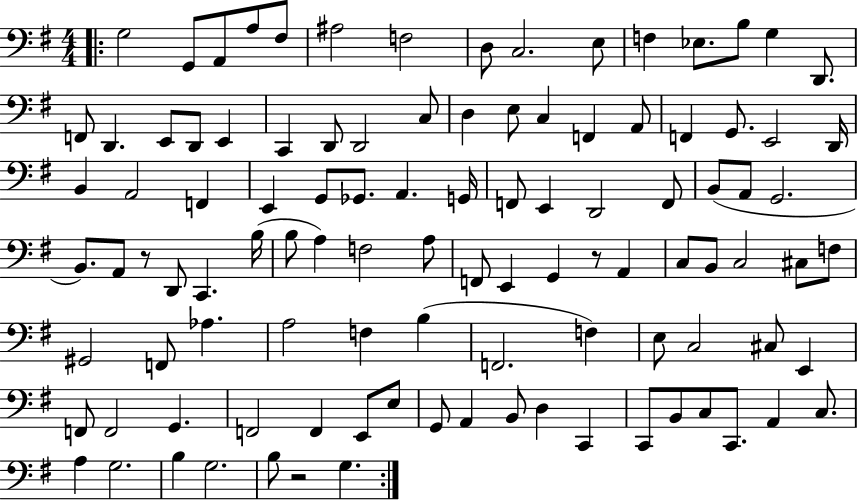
{
  \clef bass
  \numericTimeSignature
  \time 4/4
  \key g \major
  \repeat volta 2 { \bar ".|:" g2 g,8 a,8 a8 fis8 | ais2 f2 | d8 c2. e8 | f4 ees8. b8 g4 d,8. | \break f,8 d,4. e,8 d,8 e,4 | c,4 d,8 d,2 c8 | d4 e8 c4 f,4 a,8 | f,4 g,8. e,2 d,16 | \break b,4 a,2 f,4 | e,4 g,8 ges,8. a,4. g,16 | f,8 e,4 d,2 f,8 | b,8( a,8 g,2. | \break b,8.) a,8 r8 d,8 c,4. b16( | b8 a4) f2 a8 | f,8 e,4 g,4 r8 a,4 | c8 b,8 c2 cis8 f8 | \break gis,2 f,8 aes4. | a2 f4 b4( | f,2. f4) | e8 c2 cis8 e,4 | \break f,8 f,2 g,4. | f,2 f,4 e,8 e8 | g,8 a,4 b,8 d4 c,4 | c,8 b,8 c8 c,8. a,4 c8. | \break a4 g2. | b4 g2. | b8 r2 g4. | }
}